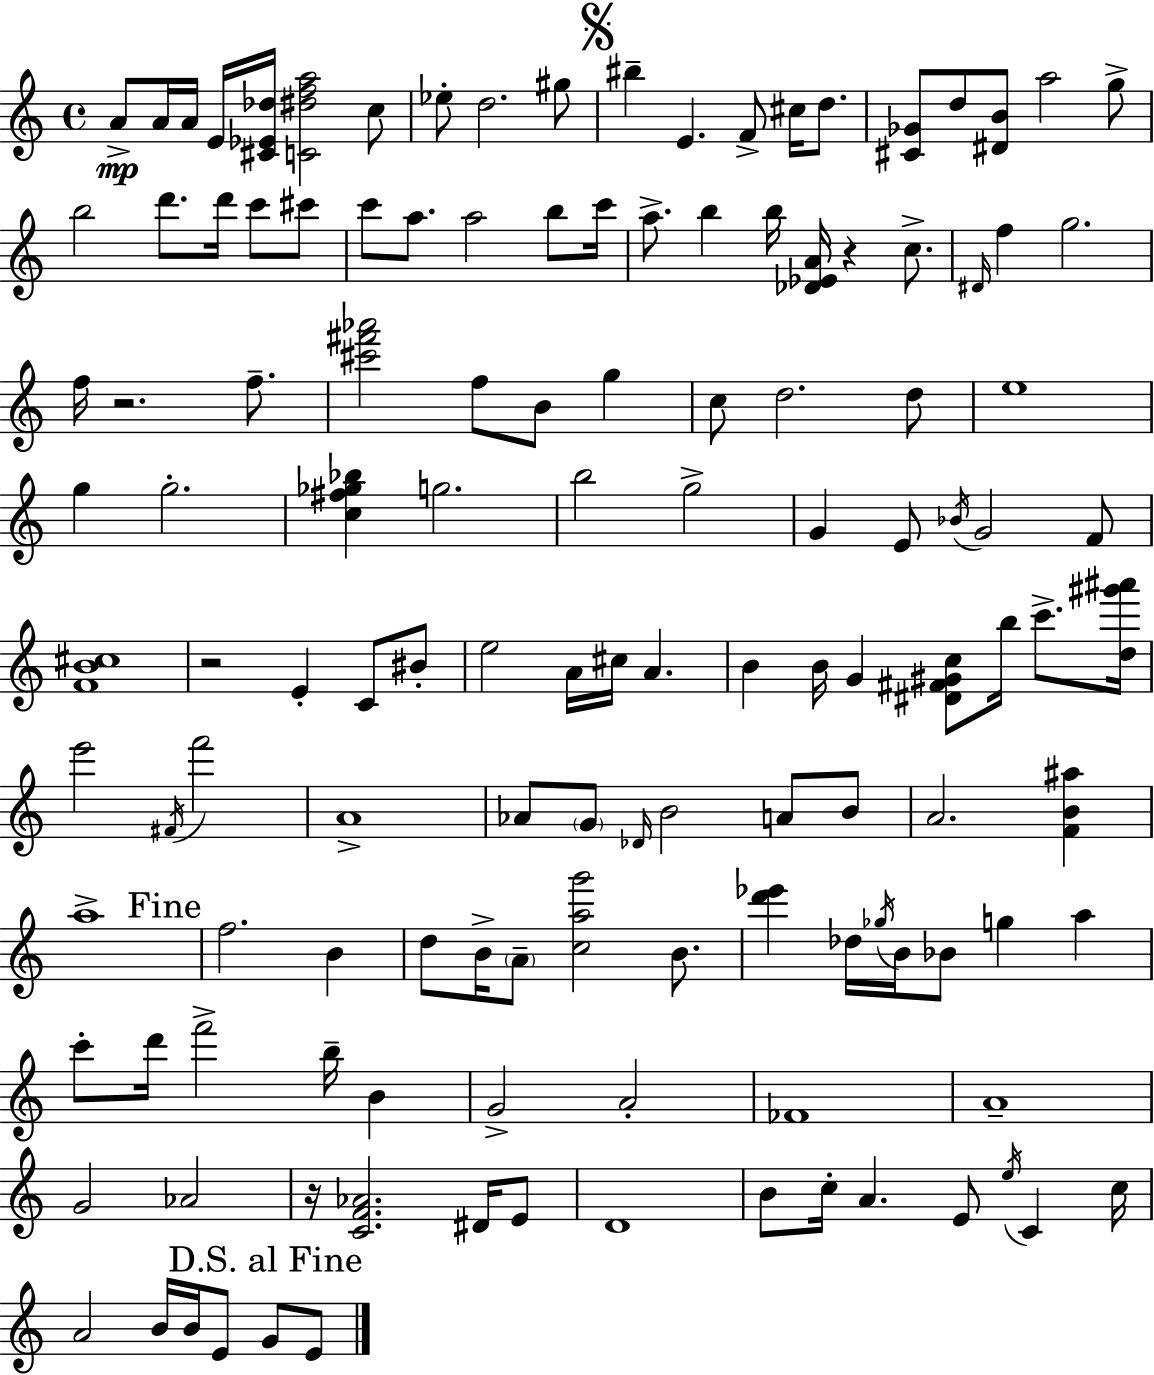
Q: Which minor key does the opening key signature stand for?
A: A minor